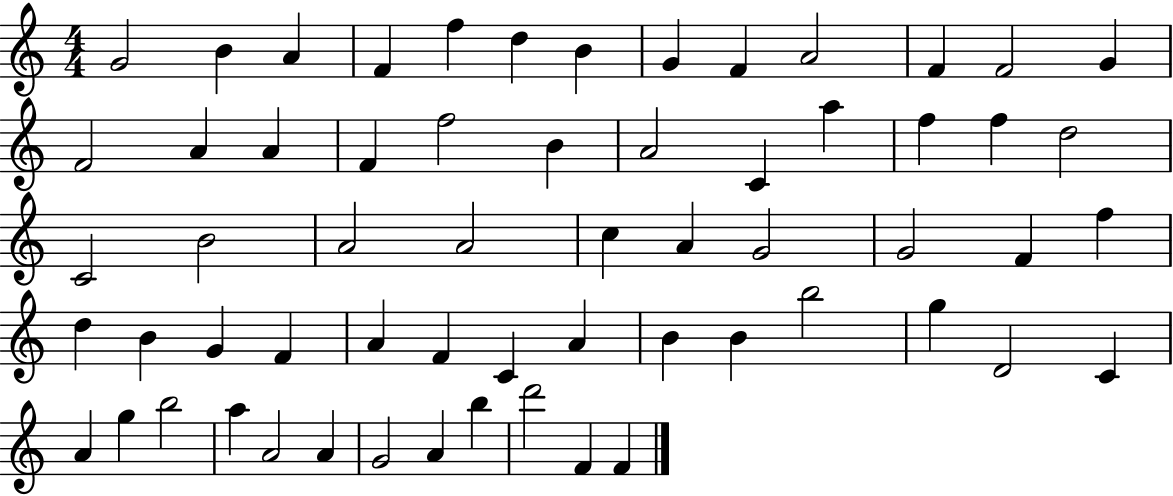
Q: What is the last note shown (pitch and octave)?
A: F4